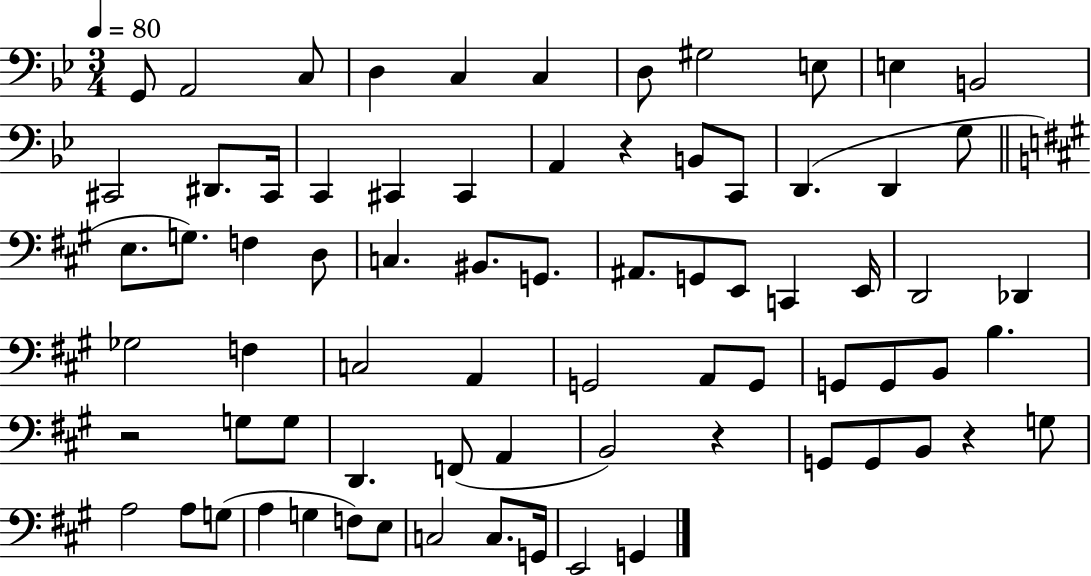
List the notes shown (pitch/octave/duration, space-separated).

G2/e A2/h C3/e D3/q C3/q C3/q D3/e G#3/h E3/e E3/q B2/h C#2/h D#2/e. C#2/s C2/q C#2/q C#2/q A2/q R/q B2/e C2/e D2/q. D2/q G3/e E3/e. G3/e. F3/q D3/e C3/q. B#2/e. G2/e. A#2/e. G2/e E2/e C2/q E2/s D2/h Db2/q Gb3/h F3/q C3/h A2/q G2/h A2/e G2/e G2/e G2/e B2/e B3/q. R/h G3/e G3/e D2/q. F2/e A2/q B2/h R/q G2/e G2/e B2/e R/q G3/e A3/h A3/e G3/e A3/q G3/q F3/e E3/e C3/h C3/e. G2/s E2/h G2/q